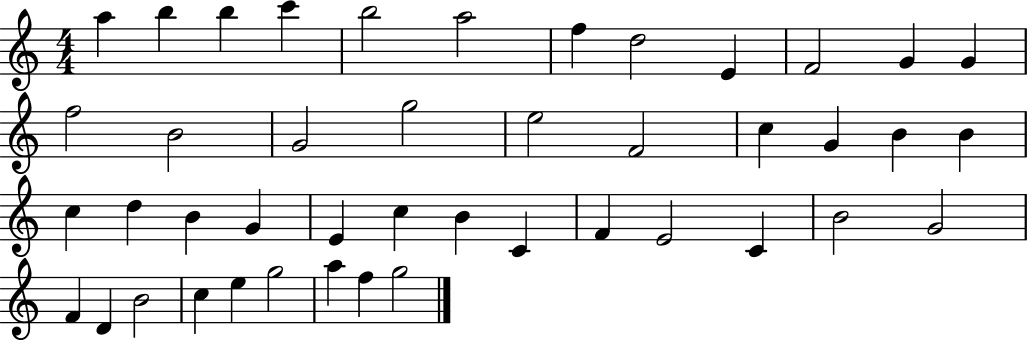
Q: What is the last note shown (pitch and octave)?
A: G5